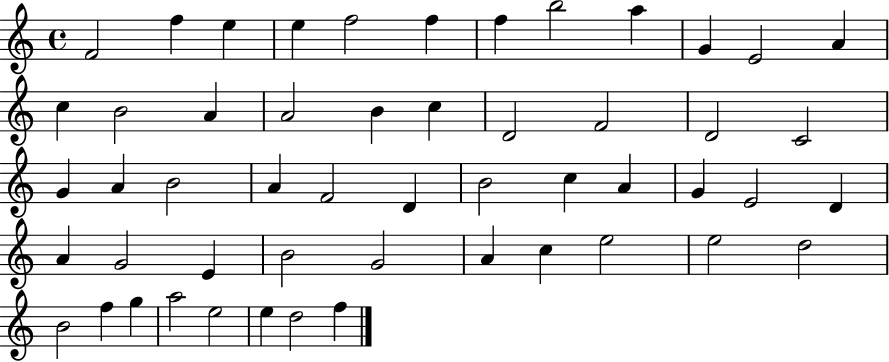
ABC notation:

X:1
T:
M:C
L:1/8
K:C
F4 f2 e2 | e2 f4 f2 | f2 b4 a2 | G2 E4 A2 |
c2 B4 A2 | A4 B2 c2 | D4 F4 | D4 C4 |
G2 A2 B4 | A2 F4 D2 | B4 c2 A2 | G2 E4 D2 |
A2 G4 E2 | B4 G4 | A2 c2 e4 | e4 d4 |
B4 f2 g2 | a4 e4 | e2 d4 f2 |]